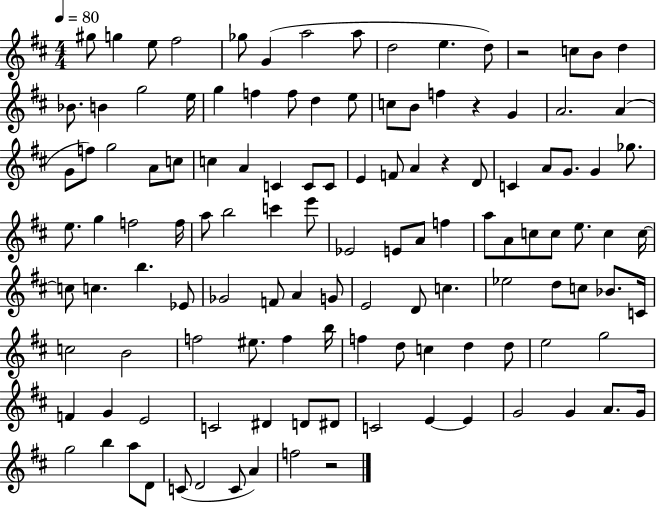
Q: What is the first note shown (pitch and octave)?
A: G#5